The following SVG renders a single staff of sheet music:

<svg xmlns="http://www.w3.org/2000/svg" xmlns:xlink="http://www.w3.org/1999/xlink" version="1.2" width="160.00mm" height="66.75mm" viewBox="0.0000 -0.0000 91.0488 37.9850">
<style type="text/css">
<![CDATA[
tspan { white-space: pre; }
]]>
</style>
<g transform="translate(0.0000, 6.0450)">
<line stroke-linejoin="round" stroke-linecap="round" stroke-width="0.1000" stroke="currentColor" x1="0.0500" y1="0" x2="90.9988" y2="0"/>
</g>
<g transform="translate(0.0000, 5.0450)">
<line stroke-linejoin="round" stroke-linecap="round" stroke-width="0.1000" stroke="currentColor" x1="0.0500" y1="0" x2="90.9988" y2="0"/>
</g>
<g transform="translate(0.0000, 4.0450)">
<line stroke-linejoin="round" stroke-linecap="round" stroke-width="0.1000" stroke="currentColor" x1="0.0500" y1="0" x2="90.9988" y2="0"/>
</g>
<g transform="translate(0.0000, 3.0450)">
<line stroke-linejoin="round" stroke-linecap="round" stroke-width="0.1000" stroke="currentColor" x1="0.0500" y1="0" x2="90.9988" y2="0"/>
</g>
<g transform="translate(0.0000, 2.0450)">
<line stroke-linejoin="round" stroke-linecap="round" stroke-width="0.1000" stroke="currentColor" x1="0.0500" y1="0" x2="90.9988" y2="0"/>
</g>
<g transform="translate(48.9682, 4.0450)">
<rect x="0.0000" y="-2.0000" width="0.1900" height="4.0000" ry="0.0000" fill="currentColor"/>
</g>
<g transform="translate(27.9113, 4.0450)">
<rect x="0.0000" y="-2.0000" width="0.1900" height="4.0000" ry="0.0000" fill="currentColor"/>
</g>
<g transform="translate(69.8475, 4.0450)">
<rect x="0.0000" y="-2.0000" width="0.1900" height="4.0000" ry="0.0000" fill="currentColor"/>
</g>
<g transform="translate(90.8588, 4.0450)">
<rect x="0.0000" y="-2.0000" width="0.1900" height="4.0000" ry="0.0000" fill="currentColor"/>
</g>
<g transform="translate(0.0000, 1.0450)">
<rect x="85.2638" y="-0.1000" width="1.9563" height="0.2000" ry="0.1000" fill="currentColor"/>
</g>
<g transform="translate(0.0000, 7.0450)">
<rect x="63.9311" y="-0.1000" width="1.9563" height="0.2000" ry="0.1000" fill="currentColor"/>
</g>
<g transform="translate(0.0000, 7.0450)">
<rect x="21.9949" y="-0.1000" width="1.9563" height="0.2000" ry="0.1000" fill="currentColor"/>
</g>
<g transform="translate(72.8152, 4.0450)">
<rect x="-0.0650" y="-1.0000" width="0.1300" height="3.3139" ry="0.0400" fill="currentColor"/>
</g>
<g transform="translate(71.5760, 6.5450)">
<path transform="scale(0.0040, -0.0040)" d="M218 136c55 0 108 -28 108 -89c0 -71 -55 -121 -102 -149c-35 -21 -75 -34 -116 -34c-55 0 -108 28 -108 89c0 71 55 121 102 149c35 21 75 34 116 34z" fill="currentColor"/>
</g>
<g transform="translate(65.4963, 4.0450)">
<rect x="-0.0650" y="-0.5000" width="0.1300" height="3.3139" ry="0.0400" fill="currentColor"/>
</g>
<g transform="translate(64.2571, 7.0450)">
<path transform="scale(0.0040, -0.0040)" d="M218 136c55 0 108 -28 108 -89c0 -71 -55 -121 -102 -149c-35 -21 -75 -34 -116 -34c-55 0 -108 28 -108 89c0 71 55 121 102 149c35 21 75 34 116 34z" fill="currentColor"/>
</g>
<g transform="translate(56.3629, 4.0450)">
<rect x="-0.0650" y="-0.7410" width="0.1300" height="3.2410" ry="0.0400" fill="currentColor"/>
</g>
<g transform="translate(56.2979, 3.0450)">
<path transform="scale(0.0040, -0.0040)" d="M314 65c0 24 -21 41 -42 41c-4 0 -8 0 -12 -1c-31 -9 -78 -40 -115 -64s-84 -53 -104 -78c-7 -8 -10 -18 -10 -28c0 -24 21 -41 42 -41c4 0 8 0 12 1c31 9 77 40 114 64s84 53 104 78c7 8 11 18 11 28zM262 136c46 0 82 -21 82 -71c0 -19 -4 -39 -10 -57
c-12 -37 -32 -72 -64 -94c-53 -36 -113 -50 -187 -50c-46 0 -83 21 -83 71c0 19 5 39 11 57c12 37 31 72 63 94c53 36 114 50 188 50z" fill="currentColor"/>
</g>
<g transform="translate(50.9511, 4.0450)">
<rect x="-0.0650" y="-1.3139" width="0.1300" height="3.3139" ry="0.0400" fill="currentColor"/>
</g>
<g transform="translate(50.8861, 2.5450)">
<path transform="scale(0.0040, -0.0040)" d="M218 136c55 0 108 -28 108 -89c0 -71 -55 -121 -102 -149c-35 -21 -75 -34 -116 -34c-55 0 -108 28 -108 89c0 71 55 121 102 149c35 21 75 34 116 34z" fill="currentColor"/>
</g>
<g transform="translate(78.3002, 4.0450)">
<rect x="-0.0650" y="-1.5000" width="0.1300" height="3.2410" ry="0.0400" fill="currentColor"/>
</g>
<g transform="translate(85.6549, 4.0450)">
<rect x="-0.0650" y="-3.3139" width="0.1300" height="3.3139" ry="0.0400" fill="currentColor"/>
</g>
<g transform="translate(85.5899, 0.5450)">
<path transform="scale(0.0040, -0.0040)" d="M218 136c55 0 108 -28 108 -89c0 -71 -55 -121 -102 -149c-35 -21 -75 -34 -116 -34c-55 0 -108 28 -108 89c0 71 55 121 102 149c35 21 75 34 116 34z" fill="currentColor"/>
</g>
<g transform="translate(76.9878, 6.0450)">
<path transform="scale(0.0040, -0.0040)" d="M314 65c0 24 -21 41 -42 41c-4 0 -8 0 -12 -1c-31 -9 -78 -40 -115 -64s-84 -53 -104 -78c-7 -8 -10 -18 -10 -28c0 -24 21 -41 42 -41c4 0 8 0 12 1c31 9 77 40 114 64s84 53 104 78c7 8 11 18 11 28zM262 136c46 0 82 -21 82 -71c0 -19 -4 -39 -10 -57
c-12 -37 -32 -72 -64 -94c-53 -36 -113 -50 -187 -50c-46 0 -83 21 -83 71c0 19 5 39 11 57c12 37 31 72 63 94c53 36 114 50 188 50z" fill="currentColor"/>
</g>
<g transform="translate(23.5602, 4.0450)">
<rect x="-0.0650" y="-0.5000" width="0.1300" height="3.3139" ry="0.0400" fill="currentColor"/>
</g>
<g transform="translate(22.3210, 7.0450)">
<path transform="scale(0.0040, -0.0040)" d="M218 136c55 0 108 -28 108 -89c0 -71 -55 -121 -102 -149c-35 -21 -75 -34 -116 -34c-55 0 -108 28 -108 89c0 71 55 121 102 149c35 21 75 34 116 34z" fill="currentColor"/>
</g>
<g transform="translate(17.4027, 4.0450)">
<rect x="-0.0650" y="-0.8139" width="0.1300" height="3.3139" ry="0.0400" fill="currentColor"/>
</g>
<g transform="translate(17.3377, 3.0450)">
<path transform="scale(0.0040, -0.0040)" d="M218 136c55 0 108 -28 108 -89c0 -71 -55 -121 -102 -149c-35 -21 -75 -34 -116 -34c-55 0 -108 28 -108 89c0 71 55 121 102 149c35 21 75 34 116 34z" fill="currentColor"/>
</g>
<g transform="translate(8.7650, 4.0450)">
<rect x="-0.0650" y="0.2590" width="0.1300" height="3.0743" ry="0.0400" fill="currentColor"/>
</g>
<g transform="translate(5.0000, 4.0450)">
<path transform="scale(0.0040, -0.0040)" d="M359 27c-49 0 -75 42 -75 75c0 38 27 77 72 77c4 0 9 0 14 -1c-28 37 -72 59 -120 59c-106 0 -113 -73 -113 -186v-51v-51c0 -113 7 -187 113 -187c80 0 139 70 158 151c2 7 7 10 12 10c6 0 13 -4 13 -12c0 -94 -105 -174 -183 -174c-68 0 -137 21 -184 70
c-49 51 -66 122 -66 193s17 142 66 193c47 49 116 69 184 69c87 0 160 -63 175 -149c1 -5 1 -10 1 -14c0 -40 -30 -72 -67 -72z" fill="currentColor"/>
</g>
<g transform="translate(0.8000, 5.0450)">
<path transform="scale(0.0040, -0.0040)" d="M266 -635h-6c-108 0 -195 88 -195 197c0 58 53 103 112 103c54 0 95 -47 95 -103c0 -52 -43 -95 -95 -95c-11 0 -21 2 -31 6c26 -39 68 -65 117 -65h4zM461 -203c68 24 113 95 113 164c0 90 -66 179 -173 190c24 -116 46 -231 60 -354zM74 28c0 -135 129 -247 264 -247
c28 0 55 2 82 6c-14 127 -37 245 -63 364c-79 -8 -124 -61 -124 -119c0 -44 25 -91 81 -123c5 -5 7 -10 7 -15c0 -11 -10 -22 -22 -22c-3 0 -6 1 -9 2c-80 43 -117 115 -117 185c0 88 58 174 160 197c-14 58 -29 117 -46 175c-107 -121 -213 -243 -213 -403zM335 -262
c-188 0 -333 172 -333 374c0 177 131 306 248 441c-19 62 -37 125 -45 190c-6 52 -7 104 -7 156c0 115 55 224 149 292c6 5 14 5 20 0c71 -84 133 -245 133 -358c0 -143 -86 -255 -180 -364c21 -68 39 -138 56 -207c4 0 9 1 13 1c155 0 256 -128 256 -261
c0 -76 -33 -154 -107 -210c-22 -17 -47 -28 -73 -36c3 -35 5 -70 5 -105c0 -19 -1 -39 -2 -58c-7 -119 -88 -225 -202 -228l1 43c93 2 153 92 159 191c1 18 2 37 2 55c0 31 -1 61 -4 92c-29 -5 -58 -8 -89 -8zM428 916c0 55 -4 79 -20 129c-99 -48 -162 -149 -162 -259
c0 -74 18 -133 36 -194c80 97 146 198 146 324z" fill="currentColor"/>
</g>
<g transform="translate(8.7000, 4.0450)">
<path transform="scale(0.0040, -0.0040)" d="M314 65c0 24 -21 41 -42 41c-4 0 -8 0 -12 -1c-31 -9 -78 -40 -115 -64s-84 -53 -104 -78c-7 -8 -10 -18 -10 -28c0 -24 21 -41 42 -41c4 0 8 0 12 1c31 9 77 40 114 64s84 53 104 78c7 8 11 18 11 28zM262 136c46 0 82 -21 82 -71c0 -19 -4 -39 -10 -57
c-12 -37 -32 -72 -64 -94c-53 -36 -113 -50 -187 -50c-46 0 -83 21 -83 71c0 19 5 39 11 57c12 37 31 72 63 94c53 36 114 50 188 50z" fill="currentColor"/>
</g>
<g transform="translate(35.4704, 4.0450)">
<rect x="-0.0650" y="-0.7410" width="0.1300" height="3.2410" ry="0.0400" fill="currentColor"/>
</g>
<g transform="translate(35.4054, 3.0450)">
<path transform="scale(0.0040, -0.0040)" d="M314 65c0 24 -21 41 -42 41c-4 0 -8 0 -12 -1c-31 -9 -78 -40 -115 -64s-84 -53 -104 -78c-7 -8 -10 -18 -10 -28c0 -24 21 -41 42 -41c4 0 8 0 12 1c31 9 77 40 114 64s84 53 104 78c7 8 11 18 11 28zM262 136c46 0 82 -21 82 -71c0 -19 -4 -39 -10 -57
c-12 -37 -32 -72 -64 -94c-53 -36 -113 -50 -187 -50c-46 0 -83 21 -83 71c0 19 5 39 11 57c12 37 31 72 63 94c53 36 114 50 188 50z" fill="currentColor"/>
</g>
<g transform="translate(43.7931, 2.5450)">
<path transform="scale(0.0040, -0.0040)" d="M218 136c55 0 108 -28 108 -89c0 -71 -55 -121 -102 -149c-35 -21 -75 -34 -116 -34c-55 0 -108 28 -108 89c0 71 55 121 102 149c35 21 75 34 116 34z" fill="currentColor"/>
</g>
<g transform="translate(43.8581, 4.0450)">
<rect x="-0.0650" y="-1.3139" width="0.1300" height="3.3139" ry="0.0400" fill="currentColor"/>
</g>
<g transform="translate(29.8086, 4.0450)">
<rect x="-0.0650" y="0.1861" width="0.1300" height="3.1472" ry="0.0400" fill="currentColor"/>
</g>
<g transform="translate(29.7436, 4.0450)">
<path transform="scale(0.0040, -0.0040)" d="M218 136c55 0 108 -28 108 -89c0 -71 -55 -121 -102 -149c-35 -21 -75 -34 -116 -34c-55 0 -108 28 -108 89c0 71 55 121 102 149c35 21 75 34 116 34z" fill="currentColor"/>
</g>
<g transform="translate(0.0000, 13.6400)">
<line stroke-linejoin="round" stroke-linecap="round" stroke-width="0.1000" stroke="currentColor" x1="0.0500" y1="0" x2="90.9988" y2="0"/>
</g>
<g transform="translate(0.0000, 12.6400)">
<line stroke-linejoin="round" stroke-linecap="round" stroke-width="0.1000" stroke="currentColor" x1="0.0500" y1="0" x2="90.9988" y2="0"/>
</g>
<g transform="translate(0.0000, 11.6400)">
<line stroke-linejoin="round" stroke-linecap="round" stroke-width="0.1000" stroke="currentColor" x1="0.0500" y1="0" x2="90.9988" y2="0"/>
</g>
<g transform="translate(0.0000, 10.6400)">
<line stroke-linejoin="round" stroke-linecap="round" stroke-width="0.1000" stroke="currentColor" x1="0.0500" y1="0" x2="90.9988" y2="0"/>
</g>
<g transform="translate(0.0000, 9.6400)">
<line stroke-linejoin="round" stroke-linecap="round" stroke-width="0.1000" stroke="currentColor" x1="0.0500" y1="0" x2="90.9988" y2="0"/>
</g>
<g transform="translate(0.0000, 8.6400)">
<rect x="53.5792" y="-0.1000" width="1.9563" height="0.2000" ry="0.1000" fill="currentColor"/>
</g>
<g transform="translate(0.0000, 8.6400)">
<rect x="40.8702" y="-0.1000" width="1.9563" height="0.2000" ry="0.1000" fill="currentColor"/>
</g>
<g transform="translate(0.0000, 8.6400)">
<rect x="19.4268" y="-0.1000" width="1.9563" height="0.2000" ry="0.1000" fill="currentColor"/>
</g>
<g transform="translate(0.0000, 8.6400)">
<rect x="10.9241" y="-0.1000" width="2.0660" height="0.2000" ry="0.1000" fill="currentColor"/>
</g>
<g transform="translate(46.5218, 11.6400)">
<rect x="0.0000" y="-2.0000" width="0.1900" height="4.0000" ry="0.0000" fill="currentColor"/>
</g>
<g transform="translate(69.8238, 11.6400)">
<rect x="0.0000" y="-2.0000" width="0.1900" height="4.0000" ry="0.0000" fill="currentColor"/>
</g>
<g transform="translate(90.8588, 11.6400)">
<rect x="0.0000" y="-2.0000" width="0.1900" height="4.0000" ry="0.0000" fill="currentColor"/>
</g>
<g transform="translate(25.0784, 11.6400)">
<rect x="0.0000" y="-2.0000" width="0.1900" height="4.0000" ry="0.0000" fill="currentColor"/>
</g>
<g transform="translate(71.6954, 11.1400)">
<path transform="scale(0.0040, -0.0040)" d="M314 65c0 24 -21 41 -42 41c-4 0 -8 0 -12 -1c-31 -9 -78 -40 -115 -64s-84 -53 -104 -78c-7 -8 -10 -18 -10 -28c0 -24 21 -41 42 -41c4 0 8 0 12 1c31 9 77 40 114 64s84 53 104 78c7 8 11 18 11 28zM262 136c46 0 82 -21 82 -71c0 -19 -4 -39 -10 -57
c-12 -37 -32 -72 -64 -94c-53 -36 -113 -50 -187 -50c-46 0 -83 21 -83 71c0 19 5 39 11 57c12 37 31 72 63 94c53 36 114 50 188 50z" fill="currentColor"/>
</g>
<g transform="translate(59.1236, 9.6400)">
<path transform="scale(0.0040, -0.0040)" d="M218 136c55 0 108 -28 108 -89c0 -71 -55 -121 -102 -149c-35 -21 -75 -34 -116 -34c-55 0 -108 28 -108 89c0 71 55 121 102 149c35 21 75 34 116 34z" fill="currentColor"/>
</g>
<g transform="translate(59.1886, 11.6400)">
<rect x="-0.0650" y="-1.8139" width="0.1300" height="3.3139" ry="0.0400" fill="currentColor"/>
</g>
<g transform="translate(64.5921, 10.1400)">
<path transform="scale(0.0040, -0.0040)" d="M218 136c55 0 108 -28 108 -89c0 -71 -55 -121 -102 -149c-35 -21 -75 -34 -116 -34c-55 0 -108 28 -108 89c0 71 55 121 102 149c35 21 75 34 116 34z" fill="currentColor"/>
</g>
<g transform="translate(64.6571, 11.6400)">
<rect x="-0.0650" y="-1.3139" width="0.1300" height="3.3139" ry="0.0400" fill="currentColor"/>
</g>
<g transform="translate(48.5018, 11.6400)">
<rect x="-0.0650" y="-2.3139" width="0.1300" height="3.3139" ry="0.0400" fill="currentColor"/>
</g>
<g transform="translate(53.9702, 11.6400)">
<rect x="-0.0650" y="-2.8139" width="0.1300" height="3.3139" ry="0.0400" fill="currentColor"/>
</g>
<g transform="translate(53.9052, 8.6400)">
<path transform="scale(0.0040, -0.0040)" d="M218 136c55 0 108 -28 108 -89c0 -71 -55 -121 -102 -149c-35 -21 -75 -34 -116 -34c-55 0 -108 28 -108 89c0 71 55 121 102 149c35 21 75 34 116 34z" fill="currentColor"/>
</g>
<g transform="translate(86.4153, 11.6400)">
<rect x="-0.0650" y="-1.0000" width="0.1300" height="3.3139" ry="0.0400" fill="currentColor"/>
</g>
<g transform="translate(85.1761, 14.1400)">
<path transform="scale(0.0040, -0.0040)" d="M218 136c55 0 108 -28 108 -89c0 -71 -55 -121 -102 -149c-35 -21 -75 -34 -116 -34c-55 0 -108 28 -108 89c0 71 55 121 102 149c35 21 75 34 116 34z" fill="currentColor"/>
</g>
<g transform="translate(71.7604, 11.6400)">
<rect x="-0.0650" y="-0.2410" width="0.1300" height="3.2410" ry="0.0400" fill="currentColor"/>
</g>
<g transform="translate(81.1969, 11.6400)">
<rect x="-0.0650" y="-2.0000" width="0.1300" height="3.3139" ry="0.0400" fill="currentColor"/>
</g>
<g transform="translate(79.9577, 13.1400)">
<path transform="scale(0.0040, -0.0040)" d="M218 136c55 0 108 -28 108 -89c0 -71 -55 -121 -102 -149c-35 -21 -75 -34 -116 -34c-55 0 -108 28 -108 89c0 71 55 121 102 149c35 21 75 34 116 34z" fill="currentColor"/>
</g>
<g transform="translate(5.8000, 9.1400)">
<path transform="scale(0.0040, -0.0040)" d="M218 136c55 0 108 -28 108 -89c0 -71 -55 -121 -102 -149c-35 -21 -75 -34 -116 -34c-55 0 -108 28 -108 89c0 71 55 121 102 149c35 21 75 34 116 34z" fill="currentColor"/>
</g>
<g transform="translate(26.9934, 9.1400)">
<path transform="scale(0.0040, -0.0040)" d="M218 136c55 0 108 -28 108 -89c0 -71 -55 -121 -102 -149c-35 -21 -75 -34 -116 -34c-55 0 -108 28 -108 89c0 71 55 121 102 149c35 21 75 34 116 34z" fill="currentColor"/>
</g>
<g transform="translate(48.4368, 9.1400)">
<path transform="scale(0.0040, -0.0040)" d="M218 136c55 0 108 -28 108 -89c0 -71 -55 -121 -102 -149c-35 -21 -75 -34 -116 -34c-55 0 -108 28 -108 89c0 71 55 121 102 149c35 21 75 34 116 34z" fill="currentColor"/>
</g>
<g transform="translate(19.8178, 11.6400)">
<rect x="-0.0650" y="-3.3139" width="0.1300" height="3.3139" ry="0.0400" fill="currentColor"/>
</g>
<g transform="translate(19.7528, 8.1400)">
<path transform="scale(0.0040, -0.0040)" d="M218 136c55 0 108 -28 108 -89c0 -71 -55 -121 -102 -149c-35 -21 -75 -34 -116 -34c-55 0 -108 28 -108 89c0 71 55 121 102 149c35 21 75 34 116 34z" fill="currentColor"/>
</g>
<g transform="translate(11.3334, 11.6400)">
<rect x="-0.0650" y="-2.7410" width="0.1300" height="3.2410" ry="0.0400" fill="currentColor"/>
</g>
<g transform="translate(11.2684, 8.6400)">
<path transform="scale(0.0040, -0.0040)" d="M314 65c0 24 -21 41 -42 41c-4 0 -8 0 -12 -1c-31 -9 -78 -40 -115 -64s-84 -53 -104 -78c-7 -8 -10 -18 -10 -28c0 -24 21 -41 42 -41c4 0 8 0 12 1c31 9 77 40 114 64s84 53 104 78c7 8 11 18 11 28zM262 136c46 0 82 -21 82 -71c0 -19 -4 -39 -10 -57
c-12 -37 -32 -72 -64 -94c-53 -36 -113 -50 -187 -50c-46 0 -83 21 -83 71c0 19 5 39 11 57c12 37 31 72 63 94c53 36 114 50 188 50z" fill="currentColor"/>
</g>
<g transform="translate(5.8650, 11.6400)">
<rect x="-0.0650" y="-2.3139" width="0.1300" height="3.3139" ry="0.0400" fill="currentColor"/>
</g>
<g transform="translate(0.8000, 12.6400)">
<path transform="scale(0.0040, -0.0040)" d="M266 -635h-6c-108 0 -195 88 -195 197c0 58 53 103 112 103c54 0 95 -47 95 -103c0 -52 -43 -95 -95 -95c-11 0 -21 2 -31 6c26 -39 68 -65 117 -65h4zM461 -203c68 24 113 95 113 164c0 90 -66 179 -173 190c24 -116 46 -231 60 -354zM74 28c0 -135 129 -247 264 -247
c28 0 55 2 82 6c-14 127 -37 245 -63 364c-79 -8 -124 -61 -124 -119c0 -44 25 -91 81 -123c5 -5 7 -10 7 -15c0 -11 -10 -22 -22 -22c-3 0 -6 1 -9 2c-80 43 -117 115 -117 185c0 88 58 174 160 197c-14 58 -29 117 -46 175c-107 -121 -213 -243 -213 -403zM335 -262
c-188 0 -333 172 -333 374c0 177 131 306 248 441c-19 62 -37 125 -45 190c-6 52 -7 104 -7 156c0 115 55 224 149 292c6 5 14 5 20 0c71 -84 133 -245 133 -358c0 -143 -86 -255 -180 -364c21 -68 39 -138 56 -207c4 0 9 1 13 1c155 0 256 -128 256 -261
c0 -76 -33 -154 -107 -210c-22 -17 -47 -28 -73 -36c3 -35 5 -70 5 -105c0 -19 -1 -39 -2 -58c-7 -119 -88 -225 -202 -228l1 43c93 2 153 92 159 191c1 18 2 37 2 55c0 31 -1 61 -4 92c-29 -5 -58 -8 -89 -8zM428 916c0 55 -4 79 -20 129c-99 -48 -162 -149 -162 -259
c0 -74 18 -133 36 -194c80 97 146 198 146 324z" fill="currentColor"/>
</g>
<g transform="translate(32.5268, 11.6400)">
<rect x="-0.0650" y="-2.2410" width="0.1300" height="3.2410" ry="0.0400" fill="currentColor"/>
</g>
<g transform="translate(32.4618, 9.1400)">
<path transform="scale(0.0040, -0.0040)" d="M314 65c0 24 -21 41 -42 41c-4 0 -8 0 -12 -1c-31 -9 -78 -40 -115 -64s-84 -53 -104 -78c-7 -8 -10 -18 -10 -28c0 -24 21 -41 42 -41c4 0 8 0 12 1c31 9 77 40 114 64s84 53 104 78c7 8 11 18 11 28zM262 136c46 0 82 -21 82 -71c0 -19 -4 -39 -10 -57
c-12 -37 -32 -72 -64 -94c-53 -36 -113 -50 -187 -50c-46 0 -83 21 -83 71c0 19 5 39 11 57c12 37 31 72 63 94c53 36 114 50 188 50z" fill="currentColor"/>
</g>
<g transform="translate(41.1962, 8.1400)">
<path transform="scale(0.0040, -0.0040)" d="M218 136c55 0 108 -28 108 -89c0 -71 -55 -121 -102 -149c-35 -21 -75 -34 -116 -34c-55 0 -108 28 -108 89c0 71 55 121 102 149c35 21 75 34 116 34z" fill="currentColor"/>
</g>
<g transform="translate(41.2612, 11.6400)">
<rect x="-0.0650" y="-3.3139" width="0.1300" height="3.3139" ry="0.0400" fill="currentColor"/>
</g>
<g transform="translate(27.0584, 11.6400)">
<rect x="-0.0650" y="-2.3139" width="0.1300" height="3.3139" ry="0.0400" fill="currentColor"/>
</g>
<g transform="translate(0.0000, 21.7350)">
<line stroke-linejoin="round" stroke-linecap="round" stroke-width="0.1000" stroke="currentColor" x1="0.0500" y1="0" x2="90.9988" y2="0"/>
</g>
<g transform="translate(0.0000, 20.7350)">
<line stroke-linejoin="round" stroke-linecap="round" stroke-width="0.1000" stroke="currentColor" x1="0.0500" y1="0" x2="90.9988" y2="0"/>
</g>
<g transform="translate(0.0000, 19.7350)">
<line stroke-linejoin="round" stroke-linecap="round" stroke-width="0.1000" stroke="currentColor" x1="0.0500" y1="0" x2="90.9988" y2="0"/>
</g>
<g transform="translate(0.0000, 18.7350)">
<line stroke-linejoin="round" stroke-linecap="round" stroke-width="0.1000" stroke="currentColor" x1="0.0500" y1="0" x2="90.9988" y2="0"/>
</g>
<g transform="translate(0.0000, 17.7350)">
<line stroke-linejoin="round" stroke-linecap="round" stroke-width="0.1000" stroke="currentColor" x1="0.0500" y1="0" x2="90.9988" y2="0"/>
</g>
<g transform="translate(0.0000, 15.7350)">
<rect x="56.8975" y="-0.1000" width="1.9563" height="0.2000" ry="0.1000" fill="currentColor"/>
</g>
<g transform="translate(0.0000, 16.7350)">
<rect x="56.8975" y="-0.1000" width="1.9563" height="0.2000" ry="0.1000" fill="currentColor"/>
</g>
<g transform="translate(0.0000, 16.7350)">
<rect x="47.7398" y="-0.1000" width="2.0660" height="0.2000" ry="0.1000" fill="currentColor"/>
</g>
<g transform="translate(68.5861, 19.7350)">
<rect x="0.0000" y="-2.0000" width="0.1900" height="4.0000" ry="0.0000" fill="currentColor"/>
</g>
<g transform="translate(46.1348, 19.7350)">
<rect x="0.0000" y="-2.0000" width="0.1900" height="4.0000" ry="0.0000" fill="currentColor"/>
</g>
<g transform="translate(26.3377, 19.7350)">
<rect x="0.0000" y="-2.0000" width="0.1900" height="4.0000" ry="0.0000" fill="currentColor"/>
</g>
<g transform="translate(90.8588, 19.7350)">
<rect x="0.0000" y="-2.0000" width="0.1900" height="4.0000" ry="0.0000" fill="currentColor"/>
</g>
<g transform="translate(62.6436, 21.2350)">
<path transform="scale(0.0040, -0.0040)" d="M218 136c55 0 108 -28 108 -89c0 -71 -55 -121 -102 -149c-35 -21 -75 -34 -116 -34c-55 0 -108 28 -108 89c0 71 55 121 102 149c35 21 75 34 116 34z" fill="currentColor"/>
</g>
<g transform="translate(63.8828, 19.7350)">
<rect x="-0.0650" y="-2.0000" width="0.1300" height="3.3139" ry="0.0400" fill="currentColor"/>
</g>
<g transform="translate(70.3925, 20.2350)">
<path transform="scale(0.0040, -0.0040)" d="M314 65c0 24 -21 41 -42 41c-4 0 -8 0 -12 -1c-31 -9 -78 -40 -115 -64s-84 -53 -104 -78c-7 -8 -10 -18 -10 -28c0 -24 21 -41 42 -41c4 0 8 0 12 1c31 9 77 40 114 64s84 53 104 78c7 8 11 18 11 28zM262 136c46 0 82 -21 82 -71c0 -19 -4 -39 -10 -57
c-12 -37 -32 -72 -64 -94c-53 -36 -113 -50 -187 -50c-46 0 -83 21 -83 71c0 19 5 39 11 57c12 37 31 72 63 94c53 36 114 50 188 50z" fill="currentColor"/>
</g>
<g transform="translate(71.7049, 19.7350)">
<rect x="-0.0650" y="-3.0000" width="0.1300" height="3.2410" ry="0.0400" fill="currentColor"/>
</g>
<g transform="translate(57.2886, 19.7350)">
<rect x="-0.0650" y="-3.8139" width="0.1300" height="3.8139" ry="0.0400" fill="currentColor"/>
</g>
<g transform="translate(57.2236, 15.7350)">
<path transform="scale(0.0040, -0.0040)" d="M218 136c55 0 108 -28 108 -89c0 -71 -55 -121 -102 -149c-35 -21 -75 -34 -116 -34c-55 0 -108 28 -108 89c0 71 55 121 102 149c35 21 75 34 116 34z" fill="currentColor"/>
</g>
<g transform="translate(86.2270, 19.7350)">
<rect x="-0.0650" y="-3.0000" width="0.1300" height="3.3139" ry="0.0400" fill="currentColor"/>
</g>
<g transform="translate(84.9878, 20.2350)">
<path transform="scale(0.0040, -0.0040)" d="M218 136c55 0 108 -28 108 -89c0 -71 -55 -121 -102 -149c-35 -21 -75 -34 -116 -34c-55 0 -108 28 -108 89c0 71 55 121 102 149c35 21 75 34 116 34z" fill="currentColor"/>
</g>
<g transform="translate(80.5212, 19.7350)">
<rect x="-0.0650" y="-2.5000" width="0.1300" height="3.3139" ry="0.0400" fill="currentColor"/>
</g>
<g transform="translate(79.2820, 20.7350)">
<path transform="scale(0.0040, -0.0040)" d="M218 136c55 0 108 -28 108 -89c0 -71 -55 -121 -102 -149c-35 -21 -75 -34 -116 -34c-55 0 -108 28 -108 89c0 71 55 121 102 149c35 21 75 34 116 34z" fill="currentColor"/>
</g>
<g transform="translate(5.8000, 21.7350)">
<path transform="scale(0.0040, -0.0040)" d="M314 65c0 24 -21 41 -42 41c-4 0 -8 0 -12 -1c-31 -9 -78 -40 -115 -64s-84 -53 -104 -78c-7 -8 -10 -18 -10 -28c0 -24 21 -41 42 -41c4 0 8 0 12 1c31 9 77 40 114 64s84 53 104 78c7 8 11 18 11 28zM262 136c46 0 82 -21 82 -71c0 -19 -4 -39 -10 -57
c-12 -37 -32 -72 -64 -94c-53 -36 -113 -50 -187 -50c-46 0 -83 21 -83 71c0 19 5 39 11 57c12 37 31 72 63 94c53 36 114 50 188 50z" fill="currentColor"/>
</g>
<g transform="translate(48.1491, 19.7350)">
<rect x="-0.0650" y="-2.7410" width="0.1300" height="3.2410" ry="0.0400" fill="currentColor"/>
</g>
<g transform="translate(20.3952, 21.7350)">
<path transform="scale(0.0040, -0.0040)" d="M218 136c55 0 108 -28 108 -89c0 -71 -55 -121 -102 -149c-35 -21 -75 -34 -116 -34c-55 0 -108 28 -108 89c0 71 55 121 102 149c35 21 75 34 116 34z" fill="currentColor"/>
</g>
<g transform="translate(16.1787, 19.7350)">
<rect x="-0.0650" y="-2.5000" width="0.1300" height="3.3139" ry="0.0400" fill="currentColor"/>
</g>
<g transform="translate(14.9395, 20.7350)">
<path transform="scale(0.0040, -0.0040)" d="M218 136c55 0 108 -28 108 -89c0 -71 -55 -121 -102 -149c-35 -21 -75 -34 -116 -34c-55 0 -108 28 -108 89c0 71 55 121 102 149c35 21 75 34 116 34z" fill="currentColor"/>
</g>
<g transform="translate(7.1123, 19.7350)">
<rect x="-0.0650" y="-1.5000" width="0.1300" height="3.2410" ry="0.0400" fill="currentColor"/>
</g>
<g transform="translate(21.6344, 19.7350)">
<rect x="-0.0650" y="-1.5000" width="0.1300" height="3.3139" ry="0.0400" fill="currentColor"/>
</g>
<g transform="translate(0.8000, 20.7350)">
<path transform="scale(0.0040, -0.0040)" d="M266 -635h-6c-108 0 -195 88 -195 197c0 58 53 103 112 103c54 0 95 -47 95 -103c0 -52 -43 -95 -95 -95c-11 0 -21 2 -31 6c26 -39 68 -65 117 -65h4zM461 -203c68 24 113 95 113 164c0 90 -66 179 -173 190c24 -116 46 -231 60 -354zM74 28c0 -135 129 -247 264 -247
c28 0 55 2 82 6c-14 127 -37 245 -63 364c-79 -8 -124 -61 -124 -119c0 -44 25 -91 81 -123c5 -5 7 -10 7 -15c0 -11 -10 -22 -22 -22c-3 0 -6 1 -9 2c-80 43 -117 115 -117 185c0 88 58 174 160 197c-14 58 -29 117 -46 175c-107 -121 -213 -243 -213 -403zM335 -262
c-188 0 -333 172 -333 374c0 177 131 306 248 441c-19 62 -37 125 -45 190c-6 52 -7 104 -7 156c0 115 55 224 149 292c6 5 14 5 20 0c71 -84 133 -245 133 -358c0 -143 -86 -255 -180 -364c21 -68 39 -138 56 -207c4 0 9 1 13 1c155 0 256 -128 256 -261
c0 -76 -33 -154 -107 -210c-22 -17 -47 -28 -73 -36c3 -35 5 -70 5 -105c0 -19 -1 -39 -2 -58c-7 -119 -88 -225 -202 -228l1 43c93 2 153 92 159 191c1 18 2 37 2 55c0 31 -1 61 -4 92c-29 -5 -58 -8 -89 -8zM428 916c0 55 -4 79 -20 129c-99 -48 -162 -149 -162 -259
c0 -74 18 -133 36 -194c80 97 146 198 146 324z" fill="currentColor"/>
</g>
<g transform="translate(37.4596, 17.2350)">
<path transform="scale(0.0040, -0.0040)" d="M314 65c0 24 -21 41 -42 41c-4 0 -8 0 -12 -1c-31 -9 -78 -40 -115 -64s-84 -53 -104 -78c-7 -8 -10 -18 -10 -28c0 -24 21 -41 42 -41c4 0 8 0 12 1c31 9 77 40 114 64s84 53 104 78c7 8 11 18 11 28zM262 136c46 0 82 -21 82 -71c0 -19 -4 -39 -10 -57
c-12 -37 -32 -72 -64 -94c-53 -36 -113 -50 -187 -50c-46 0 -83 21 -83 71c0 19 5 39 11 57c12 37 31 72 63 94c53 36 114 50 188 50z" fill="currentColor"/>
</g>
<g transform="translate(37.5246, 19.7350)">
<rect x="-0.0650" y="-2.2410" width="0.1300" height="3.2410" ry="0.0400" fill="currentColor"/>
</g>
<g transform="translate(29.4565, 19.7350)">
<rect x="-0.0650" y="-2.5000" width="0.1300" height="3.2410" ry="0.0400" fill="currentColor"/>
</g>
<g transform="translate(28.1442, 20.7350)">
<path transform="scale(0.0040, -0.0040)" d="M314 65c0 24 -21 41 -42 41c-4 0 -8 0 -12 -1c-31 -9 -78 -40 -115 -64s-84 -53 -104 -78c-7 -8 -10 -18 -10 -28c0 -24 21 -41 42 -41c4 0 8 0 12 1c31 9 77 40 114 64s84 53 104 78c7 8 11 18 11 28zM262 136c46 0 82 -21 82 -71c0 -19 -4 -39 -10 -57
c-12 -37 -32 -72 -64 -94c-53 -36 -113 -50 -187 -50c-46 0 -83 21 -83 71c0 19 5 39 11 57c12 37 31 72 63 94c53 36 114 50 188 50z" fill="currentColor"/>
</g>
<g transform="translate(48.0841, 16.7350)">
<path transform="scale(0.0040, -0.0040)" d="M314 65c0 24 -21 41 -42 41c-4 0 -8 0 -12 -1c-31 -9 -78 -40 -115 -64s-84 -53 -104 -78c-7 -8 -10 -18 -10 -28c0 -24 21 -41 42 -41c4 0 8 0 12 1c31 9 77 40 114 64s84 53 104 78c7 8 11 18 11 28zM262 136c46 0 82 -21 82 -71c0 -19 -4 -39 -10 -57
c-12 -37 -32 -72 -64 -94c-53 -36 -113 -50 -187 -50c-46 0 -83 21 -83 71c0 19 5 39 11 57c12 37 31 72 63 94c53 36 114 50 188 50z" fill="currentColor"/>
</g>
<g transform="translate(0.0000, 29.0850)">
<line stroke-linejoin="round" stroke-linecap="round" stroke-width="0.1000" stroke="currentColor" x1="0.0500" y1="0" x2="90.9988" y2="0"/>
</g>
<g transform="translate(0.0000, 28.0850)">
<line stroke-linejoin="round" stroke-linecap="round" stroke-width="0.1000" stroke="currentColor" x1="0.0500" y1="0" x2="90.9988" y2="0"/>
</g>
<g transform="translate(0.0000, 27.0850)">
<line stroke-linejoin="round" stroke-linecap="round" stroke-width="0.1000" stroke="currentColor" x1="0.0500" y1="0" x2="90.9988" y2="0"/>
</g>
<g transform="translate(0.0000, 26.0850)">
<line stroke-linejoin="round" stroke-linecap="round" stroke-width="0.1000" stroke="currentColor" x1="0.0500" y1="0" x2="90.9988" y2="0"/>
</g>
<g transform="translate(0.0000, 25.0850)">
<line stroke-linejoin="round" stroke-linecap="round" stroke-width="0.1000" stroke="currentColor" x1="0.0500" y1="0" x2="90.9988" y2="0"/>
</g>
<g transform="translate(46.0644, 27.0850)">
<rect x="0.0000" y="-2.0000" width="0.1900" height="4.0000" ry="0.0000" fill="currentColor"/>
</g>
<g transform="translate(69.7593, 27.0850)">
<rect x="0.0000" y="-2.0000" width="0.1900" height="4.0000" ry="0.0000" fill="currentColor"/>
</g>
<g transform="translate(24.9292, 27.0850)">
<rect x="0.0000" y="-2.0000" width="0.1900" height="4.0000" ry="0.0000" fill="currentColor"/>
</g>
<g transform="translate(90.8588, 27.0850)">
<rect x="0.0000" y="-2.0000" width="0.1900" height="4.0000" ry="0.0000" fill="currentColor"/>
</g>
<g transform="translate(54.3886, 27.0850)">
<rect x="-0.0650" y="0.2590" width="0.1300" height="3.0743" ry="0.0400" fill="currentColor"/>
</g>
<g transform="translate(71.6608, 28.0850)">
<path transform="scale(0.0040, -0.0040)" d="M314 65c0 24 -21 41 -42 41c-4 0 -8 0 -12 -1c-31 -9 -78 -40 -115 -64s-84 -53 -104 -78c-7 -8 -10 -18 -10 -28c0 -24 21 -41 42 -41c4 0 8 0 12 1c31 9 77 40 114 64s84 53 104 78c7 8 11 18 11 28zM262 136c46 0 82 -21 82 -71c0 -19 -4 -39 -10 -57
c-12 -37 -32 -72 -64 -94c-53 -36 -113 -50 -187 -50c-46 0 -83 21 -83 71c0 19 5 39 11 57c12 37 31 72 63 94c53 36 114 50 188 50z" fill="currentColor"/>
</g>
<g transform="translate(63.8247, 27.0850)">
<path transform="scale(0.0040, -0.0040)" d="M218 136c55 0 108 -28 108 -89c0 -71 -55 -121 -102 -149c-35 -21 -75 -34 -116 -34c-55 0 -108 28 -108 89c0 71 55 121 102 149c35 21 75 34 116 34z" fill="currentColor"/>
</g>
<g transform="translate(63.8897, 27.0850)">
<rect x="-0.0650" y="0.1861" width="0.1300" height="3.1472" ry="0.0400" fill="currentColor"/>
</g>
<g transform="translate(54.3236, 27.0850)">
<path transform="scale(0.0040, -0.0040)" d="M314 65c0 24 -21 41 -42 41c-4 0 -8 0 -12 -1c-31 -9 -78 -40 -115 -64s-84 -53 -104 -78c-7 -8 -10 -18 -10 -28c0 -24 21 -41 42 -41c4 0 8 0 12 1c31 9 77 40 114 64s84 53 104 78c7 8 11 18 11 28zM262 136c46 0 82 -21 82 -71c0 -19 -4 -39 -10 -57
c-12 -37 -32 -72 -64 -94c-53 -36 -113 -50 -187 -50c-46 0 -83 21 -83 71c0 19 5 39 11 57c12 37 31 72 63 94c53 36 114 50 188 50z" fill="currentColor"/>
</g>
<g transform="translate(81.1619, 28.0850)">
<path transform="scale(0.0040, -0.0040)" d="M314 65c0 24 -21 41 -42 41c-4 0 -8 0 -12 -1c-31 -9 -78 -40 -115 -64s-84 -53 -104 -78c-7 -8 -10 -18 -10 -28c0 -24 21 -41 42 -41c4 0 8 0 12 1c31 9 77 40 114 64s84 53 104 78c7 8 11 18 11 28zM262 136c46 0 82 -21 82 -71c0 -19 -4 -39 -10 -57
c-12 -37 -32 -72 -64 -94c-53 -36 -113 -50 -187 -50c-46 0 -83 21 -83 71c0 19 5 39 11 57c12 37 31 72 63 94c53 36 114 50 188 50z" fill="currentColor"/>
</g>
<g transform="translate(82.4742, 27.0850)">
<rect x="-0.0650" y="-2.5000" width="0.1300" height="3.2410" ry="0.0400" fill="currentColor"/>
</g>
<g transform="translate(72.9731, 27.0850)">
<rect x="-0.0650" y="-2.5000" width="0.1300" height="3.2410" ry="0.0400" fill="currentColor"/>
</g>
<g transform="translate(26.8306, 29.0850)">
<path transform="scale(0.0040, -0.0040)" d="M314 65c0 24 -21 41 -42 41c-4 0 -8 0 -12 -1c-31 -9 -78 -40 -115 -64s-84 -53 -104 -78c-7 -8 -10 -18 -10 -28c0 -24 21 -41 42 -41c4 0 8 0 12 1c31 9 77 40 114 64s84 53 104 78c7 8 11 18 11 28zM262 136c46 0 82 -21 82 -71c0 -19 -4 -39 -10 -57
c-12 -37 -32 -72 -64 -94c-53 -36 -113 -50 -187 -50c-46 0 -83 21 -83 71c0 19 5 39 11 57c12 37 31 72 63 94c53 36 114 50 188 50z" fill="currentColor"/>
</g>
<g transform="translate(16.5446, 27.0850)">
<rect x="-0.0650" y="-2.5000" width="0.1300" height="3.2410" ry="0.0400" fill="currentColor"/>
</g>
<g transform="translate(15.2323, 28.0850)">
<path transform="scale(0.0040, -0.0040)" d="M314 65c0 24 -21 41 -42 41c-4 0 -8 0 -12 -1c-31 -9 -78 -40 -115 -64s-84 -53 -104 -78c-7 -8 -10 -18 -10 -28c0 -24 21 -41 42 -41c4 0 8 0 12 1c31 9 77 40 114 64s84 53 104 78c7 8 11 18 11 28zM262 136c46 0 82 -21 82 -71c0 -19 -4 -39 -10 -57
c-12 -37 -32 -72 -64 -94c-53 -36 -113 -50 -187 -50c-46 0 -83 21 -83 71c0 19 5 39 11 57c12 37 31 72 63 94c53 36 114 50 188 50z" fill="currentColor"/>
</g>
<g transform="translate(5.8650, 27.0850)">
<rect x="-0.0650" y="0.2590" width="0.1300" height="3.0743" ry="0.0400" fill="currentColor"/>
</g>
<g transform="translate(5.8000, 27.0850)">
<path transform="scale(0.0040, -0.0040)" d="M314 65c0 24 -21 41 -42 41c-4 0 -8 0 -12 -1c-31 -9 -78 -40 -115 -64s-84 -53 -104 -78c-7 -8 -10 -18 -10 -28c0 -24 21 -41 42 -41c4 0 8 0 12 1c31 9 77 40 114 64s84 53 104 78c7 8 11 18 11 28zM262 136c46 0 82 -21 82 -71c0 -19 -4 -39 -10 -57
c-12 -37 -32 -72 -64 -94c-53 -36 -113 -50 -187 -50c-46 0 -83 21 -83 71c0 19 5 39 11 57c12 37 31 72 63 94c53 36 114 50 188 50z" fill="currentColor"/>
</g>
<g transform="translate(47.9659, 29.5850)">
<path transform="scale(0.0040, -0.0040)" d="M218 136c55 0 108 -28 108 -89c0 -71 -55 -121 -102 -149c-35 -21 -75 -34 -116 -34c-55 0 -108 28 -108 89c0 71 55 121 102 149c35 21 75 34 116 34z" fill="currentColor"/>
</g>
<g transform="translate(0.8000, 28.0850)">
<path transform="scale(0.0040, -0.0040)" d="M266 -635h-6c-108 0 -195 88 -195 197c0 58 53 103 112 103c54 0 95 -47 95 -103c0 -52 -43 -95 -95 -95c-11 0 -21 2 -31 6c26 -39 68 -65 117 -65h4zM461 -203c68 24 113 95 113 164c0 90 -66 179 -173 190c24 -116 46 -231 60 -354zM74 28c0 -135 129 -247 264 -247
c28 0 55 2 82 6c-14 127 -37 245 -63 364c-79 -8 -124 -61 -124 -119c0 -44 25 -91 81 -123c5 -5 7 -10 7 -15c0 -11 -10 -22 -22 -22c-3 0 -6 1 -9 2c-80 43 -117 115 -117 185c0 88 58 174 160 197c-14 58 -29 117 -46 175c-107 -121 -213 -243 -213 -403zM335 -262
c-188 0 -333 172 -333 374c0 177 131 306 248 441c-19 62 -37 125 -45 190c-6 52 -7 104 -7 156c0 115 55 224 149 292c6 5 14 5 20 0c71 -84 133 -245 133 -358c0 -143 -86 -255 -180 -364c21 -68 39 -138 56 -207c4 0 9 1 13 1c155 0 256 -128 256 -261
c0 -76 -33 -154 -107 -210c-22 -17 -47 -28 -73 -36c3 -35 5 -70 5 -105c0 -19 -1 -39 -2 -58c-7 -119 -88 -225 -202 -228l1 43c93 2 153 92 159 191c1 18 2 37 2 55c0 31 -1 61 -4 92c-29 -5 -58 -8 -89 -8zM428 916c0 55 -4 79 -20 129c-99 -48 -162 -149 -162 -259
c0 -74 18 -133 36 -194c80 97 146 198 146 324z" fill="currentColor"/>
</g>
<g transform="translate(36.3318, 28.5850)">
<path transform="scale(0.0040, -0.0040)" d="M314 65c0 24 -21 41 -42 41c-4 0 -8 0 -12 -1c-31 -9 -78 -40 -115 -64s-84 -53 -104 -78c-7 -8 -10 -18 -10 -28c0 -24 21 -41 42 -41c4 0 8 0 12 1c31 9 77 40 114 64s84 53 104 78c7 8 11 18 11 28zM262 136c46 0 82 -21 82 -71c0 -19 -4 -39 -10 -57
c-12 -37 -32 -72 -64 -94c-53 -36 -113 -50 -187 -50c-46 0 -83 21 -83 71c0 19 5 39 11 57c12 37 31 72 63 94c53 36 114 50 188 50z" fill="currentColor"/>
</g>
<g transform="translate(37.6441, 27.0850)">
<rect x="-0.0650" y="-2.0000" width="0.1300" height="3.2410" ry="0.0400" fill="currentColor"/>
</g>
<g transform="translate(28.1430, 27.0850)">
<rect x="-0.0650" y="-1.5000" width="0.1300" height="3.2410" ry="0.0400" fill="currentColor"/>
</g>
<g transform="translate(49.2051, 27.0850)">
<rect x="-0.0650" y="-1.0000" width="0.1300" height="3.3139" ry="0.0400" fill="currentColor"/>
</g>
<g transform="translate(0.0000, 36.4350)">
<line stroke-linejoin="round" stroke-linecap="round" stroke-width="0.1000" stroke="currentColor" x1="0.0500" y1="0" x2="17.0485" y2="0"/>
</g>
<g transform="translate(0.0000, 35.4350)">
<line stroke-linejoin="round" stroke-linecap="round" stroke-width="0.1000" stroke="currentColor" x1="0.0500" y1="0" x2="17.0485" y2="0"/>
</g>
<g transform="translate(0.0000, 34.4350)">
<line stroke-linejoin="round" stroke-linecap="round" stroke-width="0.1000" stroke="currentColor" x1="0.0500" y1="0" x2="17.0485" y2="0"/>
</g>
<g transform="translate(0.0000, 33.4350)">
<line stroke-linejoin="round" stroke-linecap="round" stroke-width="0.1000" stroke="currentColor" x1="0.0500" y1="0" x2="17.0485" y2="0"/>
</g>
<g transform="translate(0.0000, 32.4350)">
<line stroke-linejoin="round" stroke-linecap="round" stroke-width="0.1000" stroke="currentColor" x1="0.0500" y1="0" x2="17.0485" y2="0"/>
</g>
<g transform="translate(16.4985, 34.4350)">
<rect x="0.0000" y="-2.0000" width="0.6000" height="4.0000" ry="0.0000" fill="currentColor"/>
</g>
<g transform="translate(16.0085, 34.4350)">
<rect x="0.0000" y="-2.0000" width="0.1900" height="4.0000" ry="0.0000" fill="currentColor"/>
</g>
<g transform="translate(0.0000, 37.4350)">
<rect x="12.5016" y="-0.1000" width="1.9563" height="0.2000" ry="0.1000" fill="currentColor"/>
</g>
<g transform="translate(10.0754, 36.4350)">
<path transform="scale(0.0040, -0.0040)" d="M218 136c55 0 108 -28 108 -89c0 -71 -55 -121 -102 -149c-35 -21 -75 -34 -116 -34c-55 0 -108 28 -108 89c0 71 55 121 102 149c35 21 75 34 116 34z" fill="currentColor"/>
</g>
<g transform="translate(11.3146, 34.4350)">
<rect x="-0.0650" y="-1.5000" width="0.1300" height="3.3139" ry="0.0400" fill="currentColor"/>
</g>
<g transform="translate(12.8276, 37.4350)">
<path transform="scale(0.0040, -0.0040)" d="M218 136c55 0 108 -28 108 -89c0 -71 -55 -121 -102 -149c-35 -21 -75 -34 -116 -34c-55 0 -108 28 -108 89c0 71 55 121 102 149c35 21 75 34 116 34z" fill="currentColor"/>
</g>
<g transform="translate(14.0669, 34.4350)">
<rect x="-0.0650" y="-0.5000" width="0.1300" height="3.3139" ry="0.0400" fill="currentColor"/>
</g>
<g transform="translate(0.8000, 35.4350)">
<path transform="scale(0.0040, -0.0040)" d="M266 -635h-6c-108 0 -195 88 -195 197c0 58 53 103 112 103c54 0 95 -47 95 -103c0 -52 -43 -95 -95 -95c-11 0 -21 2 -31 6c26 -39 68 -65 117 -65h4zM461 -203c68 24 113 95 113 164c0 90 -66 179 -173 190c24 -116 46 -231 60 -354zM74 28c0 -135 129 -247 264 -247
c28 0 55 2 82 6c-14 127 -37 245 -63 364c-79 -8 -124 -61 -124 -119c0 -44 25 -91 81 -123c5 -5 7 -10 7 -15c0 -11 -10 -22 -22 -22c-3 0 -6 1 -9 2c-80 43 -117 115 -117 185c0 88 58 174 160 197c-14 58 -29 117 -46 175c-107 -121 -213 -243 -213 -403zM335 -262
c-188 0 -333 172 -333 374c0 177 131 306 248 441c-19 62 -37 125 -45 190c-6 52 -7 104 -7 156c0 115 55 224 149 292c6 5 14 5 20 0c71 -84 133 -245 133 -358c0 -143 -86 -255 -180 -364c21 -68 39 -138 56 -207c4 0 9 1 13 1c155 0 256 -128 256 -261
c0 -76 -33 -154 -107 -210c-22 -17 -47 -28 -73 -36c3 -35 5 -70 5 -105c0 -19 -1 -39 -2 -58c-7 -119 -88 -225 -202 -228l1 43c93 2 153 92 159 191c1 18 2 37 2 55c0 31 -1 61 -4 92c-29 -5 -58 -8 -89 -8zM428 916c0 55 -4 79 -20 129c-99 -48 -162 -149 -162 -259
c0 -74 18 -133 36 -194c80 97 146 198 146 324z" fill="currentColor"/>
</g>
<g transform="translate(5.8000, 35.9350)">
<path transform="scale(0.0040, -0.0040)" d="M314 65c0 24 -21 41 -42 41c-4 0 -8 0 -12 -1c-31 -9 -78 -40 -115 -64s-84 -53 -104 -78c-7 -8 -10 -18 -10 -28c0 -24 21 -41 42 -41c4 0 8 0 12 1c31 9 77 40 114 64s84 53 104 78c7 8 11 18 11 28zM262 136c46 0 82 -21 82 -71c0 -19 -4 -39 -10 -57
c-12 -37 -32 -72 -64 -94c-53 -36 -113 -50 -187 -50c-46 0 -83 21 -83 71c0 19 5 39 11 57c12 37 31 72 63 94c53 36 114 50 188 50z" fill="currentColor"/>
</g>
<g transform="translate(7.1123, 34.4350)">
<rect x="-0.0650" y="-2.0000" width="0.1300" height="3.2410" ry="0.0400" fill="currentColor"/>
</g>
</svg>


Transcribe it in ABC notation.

X:1
T:
M:C
L:1/8
K:C
B4 d2 C2 | B2 d4 e2 | e2 d4 C2 | D2 E4 b2 |
g2 a4 b2 | g2 g4 b2 | g2 a2 f2 e2 | c4 F2 D2 |
E4 G2 E2 | G4 g4 | a4 c'2 F2 | A4 G2 A2 |
B4 G4 | E4 F4 | D2 B4 B2 | G4 G4 |
F4 E2 C2 |]